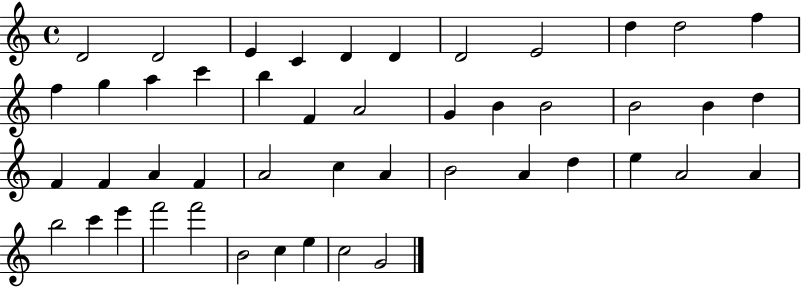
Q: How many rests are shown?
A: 0